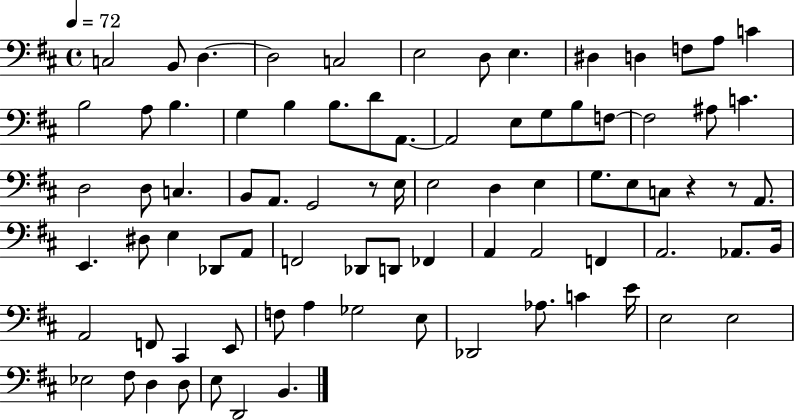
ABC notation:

X:1
T:
M:C
L:1/8
Q:1/4=72
K:D clef=bass
=C,4 B,, D,3- | D,4 =C,4 | E,4 D, E,3 | ^D,2 =D,2 =F, A, =C2 |
B,4 A, B,3 | G,2 B,2 B,3/2 D A,,3/2- | A,,4 E, G, B, =F,- | =F,4 ^A, =C3 |
D,4 D, =C,3 | B,, A,,3/2 G,,4 z E,/2 | E,4 D,2 E,2 | G,3/2 E, =C, z2 z A,,3/2 |
E,,3 ^D, E,2 _D,, A,, | =F,,4 _D,, =D,, _F,,2 | A,,2 A,,4 =F,,2 | A,,6 _A,,3/2 B,,/2 |
A,,4 =F,, C,,2 E,, | =F, A,2 _G,4 E, | _D,,4 _A,3/2 =C2 E/2 | E,4 E,4 |
_E,4 F, D,2 D, | E, D,,4 B,,3 |]